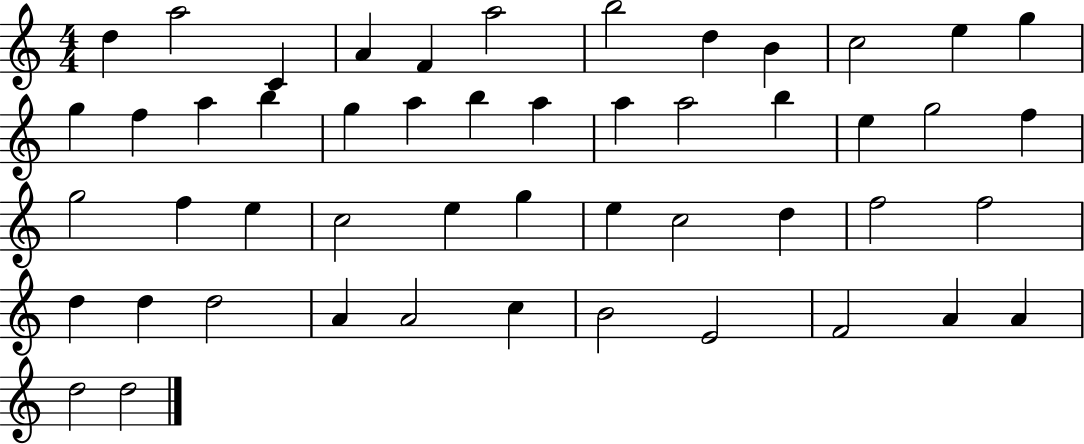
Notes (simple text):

D5/q A5/h C4/q A4/q F4/q A5/h B5/h D5/q B4/q C5/h E5/q G5/q G5/q F5/q A5/q B5/q G5/q A5/q B5/q A5/q A5/q A5/h B5/q E5/q G5/h F5/q G5/h F5/q E5/q C5/h E5/q G5/q E5/q C5/h D5/q F5/h F5/h D5/q D5/q D5/h A4/q A4/h C5/q B4/h E4/h F4/h A4/q A4/q D5/h D5/h